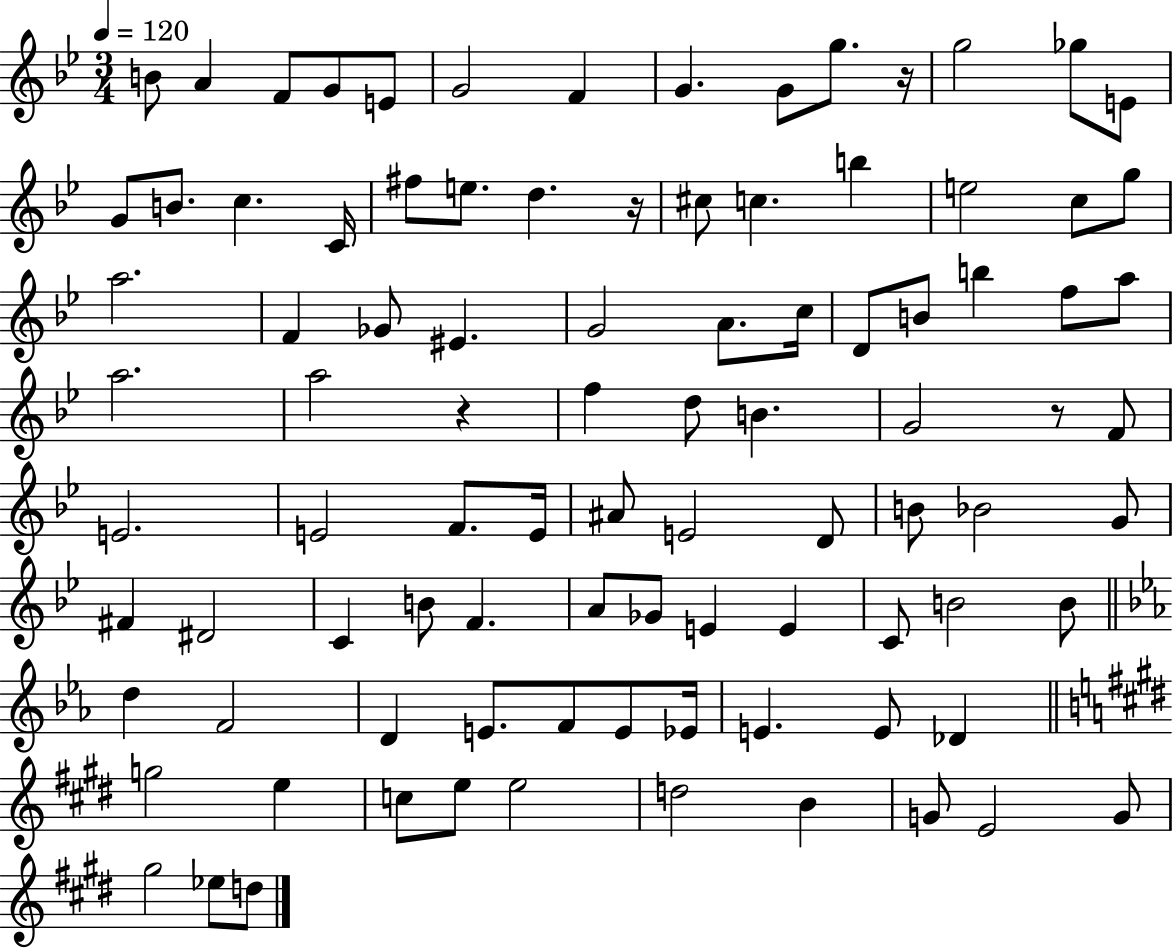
{
  \clef treble
  \numericTimeSignature
  \time 3/4
  \key bes \major
  \tempo 4 = 120
  b'8 a'4 f'8 g'8 e'8 | g'2 f'4 | g'4. g'8 g''8. r16 | g''2 ges''8 e'8 | \break g'8 b'8. c''4. c'16 | fis''8 e''8. d''4. r16 | cis''8 c''4. b''4 | e''2 c''8 g''8 | \break a''2. | f'4 ges'8 eis'4. | g'2 a'8. c''16 | d'8 b'8 b''4 f''8 a''8 | \break a''2. | a''2 r4 | f''4 d''8 b'4. | g'2 r8 f'8 | \break e'2. | e'2 f'8. e'16 | ais'8 e'2 d'8 | b'8 bes'2 g'8 | \break fis'4 dis'2 | c'4 b'8 f'4. | a'8 ges'8 e'4 e'4 | c'8 b'2 b'8 | \break \bar "||" \break \key ees \major d''4 f'2 | d'4 e'8. f'8 e'8 ees'16 | e'4. e'8 des'4 | \bar "||" \break \key e \major g''2 e''4 | c''8 e''8 e''2 | d''2 b'4 | g'8 e'2 g'8 | \break gis''2 ees''8 d''8 | \bar "|."
}